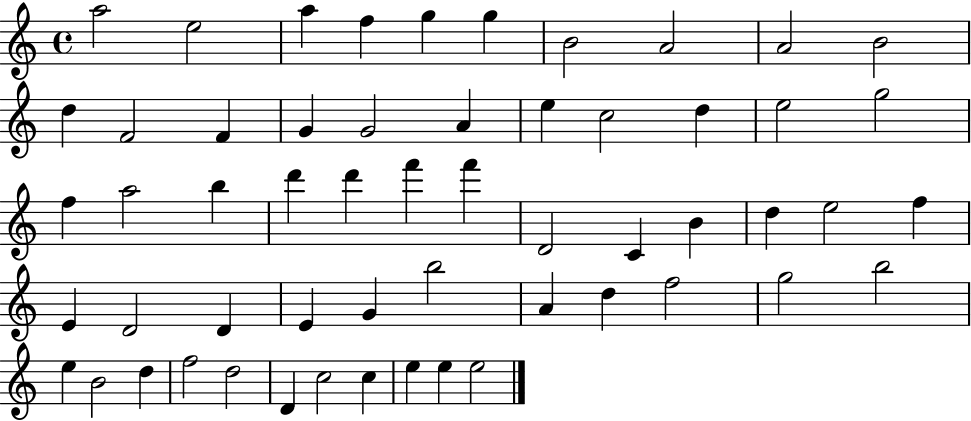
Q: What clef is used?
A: treble